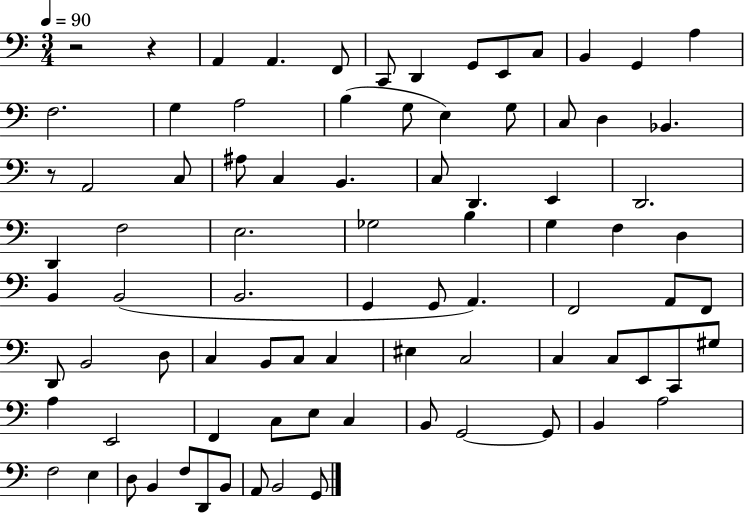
R/h R/q A2/q A2/q. F2/e C2/e D2/q G2/e E2/e C3/e B2/q G2/q A3/q F3/h. G3/q A3/h B3/q G3/e E3/q G3/e C3/e D3/q Bb2/q. R/e A2/h C3/e A#3/e C3/q B2/q. C3/e D2/q. E2/q D2/h. D2/q F3/h E3/h. Gb3/h B3/q G3/q F3/q D3/q B2/q B2/h B2/h. G2/q G2/e A2/q. F2/h A2/e F2/e D2/e B2/h D3/e C3/q B2/e C3/e C3/q E#3/q C3/h C3/q C3/e E2/e C2/e G#3/e A3/q E2/h F2/q C3/e E3/e C3/q B2/e G2/h G2/e B2/q A3/h F3/h E3/q D3/e B2/q F3/e D2/e B2/e A2/e B2/h G2/e